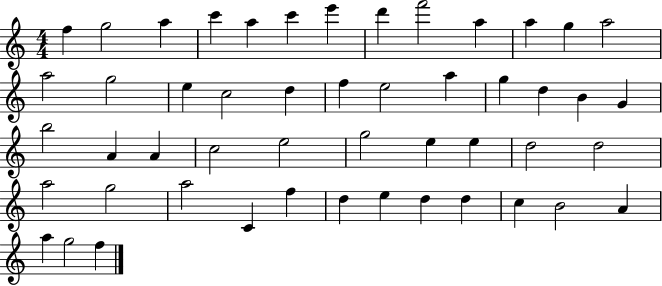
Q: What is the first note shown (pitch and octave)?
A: F5